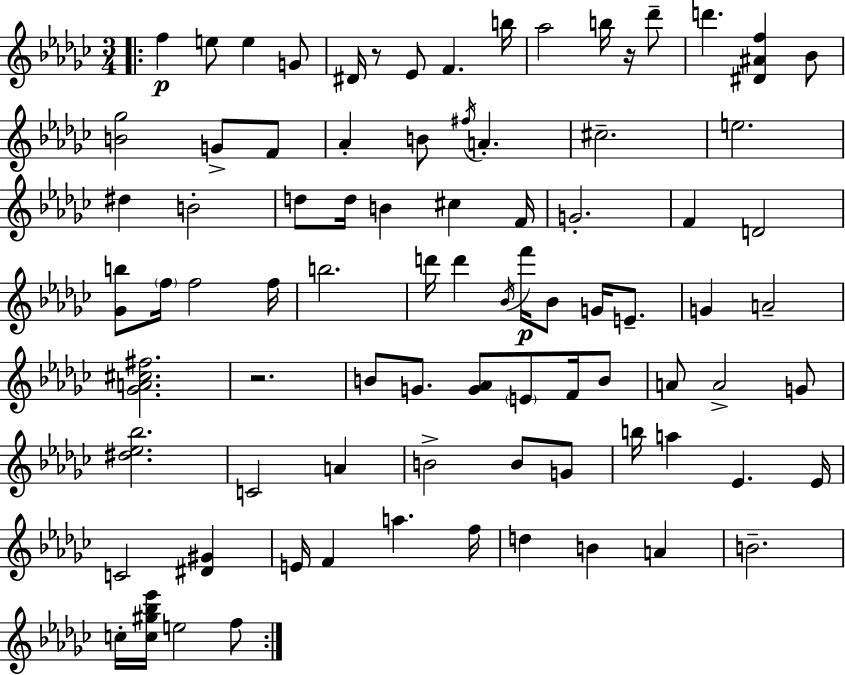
{
  \clef treble
  \numericTimeSignature
  \time 3/4
  \key ees \minor
  \repeat volta 2 { \bar ".|:" f''4\p e''8 e''4 g'8 | dis'16 r8 ees'8 f'4. b''16 | aes''2 b''16 r16 des'''8-- | d'''4. <dis' ais' f''>4 bes'8 | \break <b' ges''>2 g'8-> f'8 | aes'4-. b'8 \acciaccatura { fis''16 } a'4.-. | cis''2.-- | e''2. | \break dis''4 b'2-. | d''8 d''16 b'4 cis''4 f'16 | g'2.-. | f'4 d'2 | \break <ges' b''>8 \parenthesize f''16 f''2 f''16 | b''2. | d'''16 d'''4 \acciaccatura { bes'16 }\p f'''16 bes'8 g'16 e'8.-- | g'4 a'2-- | \break <ges' a' cis'' fis''>2. | r2. | b'8 g'8. <g' aes'>8 \parenthesize e'8 f'16 b'8 | a'8 a'2-> g'8 | \break <dis'' ees'' bes''>2. | c'2 a'4 | b'2-> b'8 g'8 | b''16 a''4 ees'4. ees'16 | \break c'2 <dis' gis'>4 | e'16 f'4 a''4. f''16 | d''4 b'4 a'4 | b'2.-- | \break c''16-. <c'' gis'' bes'' ees'''>16 e''2 f''8 | }
}